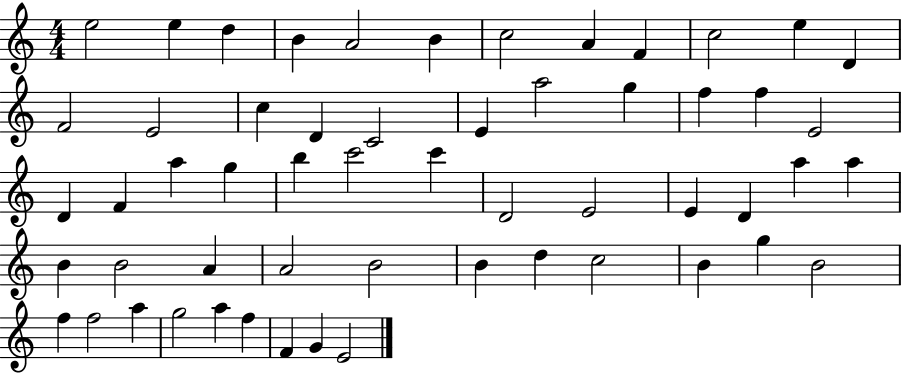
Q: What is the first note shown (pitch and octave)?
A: E5